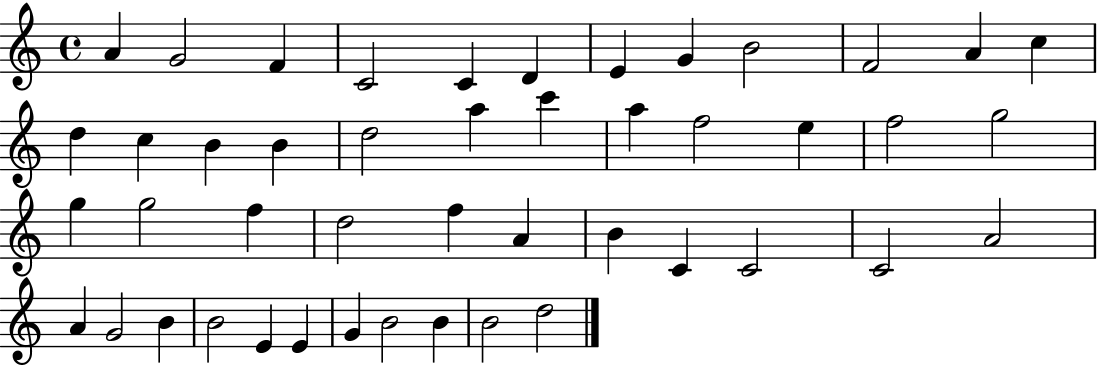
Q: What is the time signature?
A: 4/4